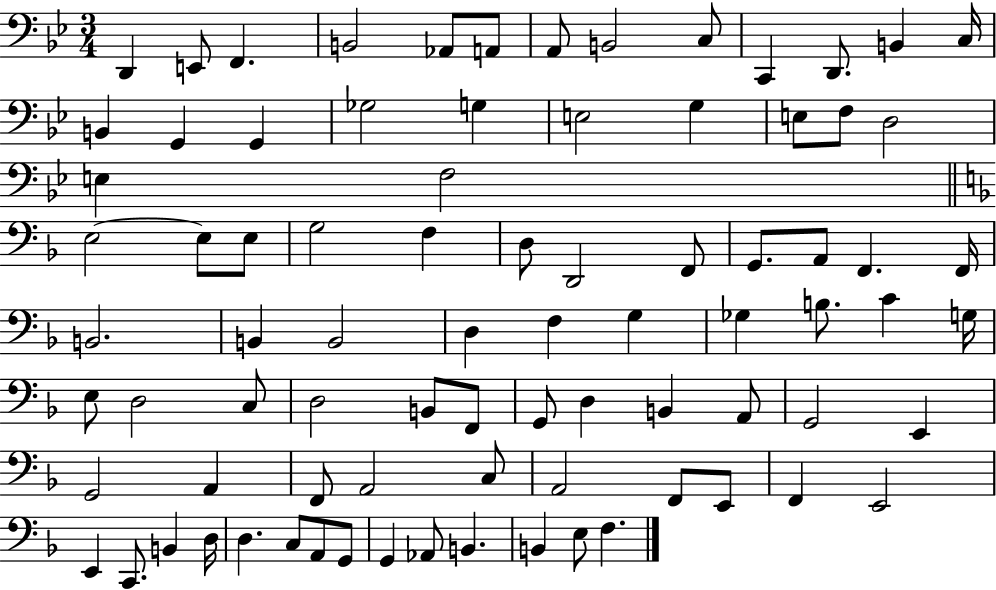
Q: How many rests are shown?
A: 0